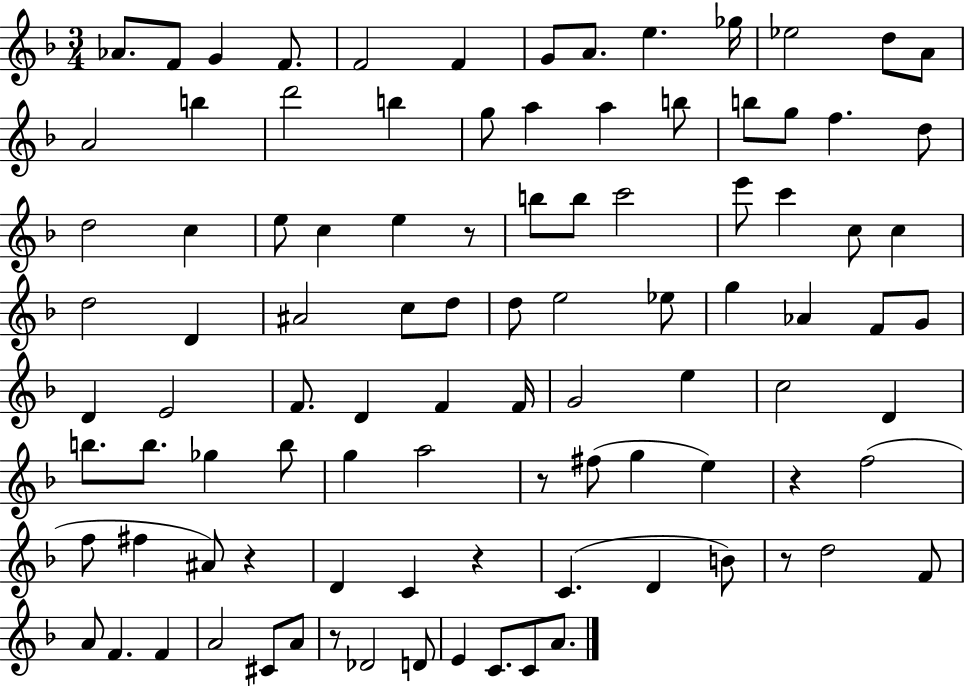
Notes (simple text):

Ab4/e. F4/e G4/q F4/e. F4/h F4/q G4/e A4/e. E5/q. Gb5/s Eb5/h D5/e A4/e A4/h B5/q D6/h B5/q G5/e A5/q A5/q B5/e B5/e G5/e F5/q. D5/e D5/h C5/q E5/e C5/q E5/q R/e B5/e B5/e C6/h E6/e C6/q C5/e C5/q D5/h D4/q A#4/h C5/e D5/e D5/e E5/h Eb5/e G5/q Ab4/q F4/e G4/e D4/q E4/h F4/e. D4/q F4/q F4/s G4/h E5/q C5/h D4/q B5/e. B5/e. Gb5/q B5/e G5/q A5/h R/e F#5/e G5/q E5/q R/q F5/h F5/e F#5/q A#4/e R/q D4/q C4/q R/q C4/q. D4/q B4/e R/e D5/h F4/e A4/e F4/q. F4/q A4/h C#4/e A4/e R/e Db4/h D4/e E4/q C4/e. C4/e A4/e.